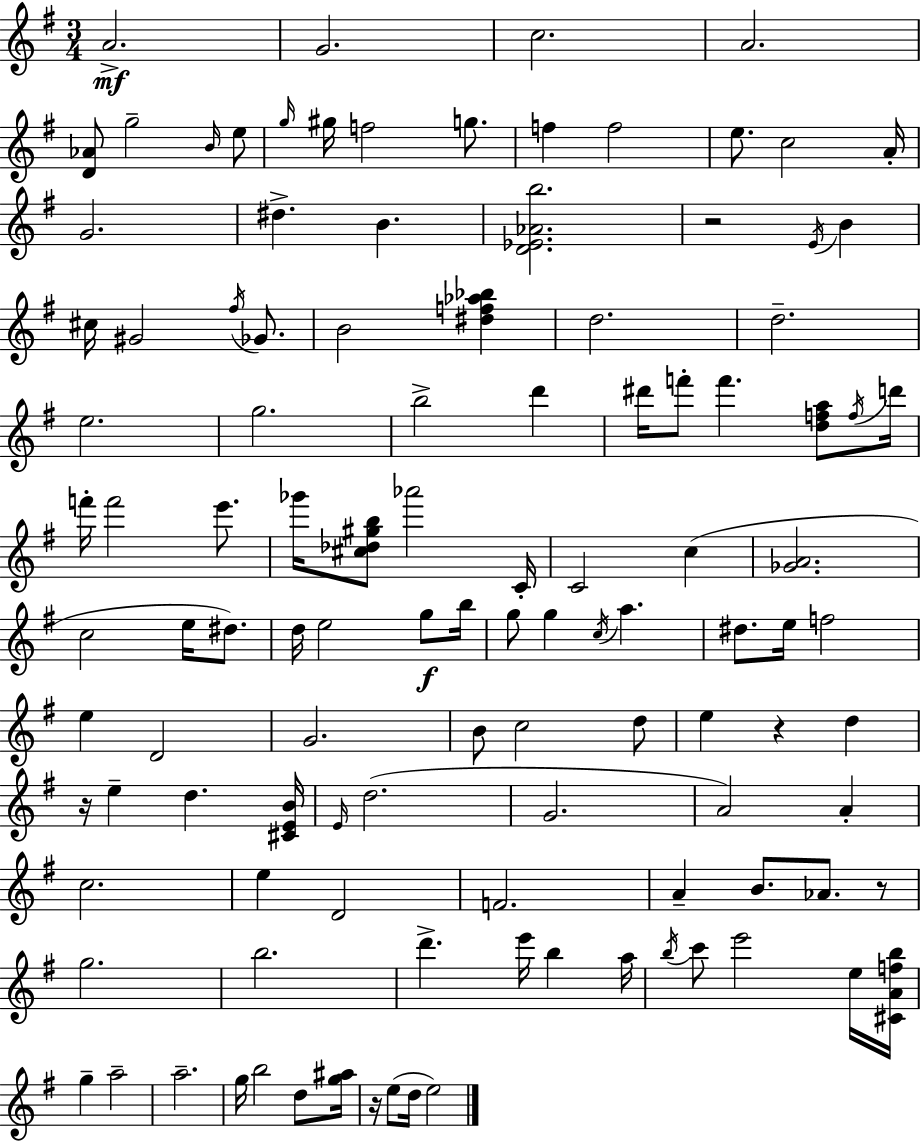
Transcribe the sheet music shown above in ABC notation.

X:1
T:
M:3/4
L:1/8
K:Em
!mf!!accent!A6 | G6 | c6 | A6 |
[D_A] !tenuto!g4 {B/2} e | {g/2} ^g/2 =f4 =g3/2 | =f2 =f4 | e3/2 c4 .A/2 |
G6 | !accent!^d3 B3 | [D_E_Ab]6 | z4 {/E/2} B2 |
^c/2 ^G4 {/f/2} _G3/2 | B4 [^d=f_a_b]2 | d6 | !tenuto!d6 |
e6 | g6 | !accent!b4 d'2 | ^d'/2 .=f' =f'3 [=d=fa] {/=f/2} =d'/2 |
.=f'/2 =f'4 e'3/2 | _g'/2 [^c_d^gb] _a'4 .=C/2 | C4 (c2 | [_GA]6 |
c4 e/2 ^d3/2) | d/2 e4 !f!g b/2 | g g2 {/c/2} a3 | ^d3/2 e/2 =f4 |
e2 D4 | G6 | B c4 d | e2 z2 d2 |
z/2 !tenuto!e2 d3 [^CEB]/2 | {E/2} (d6 | G6 | A4) .A2 |
c6 | e2 D4 | =F6 | !tenuto!A2 B3/2 _A3/2 z |
g6 | b6 | !accent!d'3 e'/2 b2 a/2 | {/b/2} c' e'4 e/2 [^CA=fb]/2 |
!tenuto!g2 !tenuto!a4 | !tenuto!a6 | g/2 b4 d [g^a]/2 | z/2 (e d/2 e4) |]